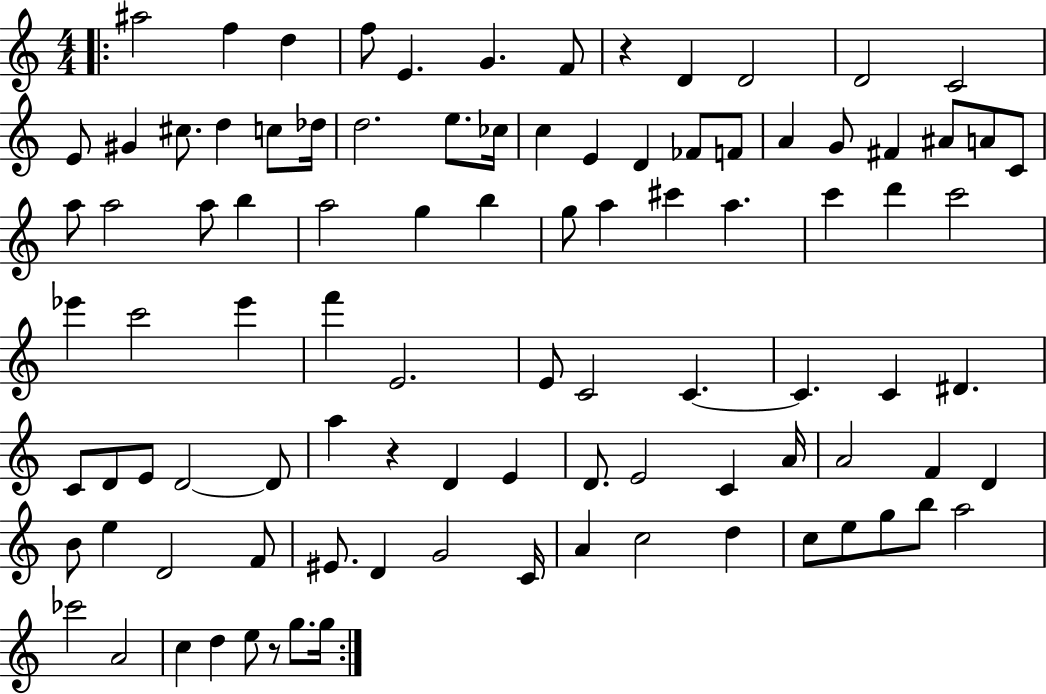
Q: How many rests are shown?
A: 3